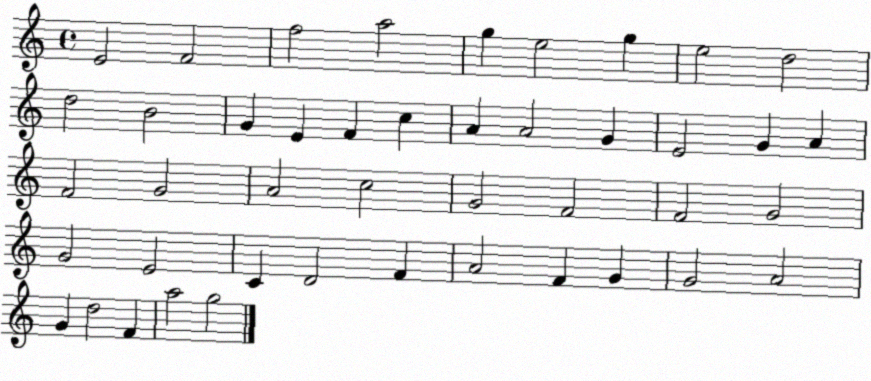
X:1
T:
M:C
L:1/8
K:C
E4 F4 | f4 a4 | g2 e4 g2 | e4 d4 |
d4 B4 | G2 E2 F2 c2 | A2 A4 G2 | E4 G2 A2 |
F4 G4 | A4 c4 | G4 F4 | F4 G4 |
G4 E4 | C2 D4 F2 | A4 F2 G2 | G4 A4 |
G2 d4 F2 | a4 g4 |]